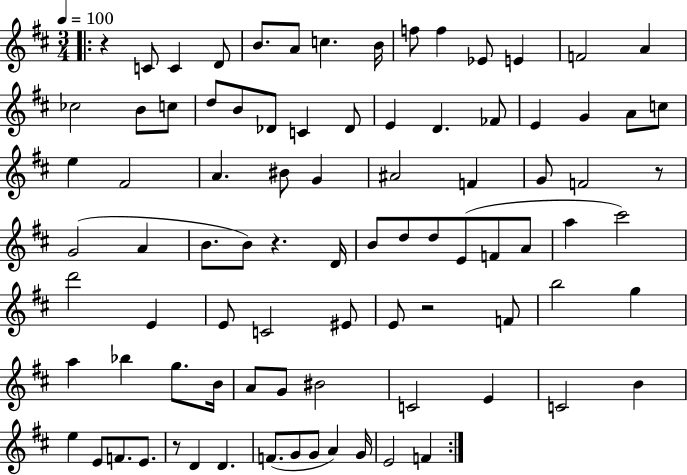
{
  \clef treble
  \numericTimeSignature
  \time 3/4
  \key d \major
  \tempo 4 = 100
  \repeat volta 2 { \bar ".|:" r4 c'8 c'4 d'8 | b'8. a'8 c''4. b'16 | f''8 f''4 ees'8 e'4 | f'2 a'4 | \break ces''2 b'8 c''8 | d''8 b'8 des'8 c'4 des'8 | e'4 d'4. fes'8 | e'4 g'4 a'8 c''8 | \break e''4 fis'2 | a'4. bis'8 g'4 | ais'2 f'4 | g'8 f'2 r8 | \break g'2( a'4 | b'8. b'8) r4. d'16 | b'8 d''8 d''8 e'8( f'8 a'8 | a''4 cis'''2) | \break d'''2 e'4 | e'8 c'2 eis'8 | e'8 r2 f'8 | b''2 g''4 | \break a''4 bes''4 g''8. b'16 | a'8 g'8 bis'2 | c'2 e'4 | c'2 b'4 | \break e''4 e'8 f'8. e'8. | r8 d'4 d'4. | f'8.( g'8 g'8 a'4) g'16 | e'2 f'4 | \break }
}